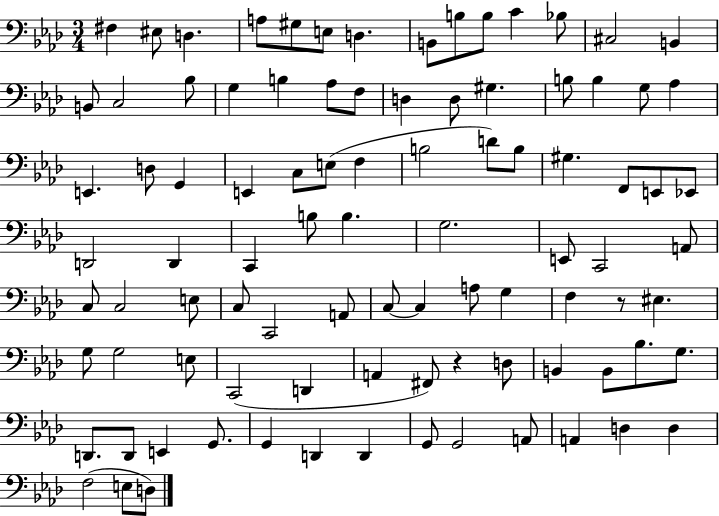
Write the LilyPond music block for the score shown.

{
  \clef bass
  \numericTimeSignature
  \time 3/4
  \key aes \major
  fis4 eis8 d4. | a8 gis8 e8 d4. | b,8 b8 b8 c'4 bes8 | cis2 b,4 | \break b,8 c2 bes8 | g4 b4 aes8 f8 | d4 d8 gis4. | b8 b4 g8 aes4 | \break e,4. d8 g,4 | e,4 c8 e8( f4 | b2 d'8) b8 | gis4. f,8 e,8 ees,8 | \break d,2 d,4 | c,4 b8 b4. | g2. | e,8 c,2 a,8 | \break c8 c2 e8 | c8 c,2 a,8 | c8~ c4 a8 g4 | f4 r8 eis4. | \break g8 g2 e8 | c,2( d,4 | a,4 fis,8) r4 d8 | b,4 b,8 bes8. g8. | \break d,8. d,8 e,4 g,8. | g,4 d,4 d,4 | g,8 g,2 a,8 | a,4 d4 d4 | \break f2( e8 d8) | \bar "|."
}